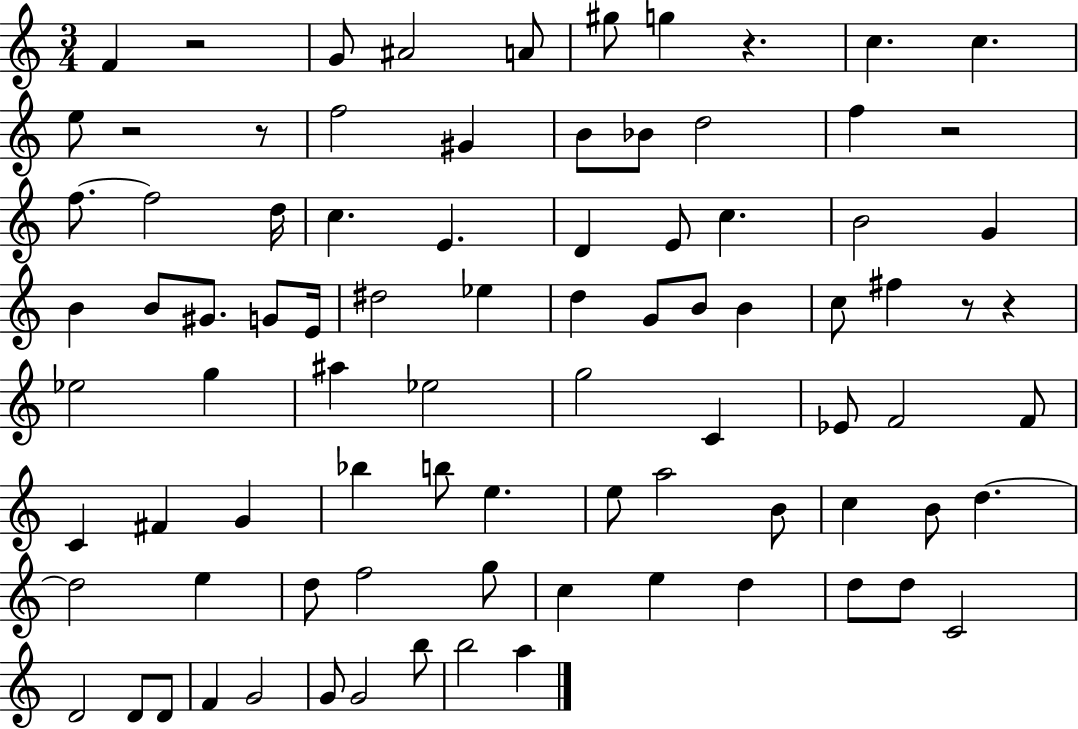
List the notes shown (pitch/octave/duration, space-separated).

F4/q R/h G4/e A#4/h A4/e G#5/e G5/q R/q. C5/q. C5/q. E5/e R/h R/e F5/h G#4/q B4/e Bb4/e D5/h F5/q R/h F5/e. F5/h D5/s C5/q. E4/q. D4/q E4/e C5/q. B4/h G4/q B4/q B4/e G#4/e. G4/e E4/s D#5/h Eb5/q D5/q G4/e B4/e B4/q C5/e F#5/q R/e R/q Eb5/h G5/q A#5/q Eb5/h G5/h C4/q Eb4/e F4/h F4/e C4/q F#4/q G4/q Bb5/q B5/e E5/q. E5/e A5/h B4/e C5/q B4/e D5/q. D5/h E5/q D5/e F5/h G5/e C5/q E5/q D5/q D5/e D5/e C4/h D4/h D4/e D4/e F4/q G4/h G4/e G4/h B5/e B5/h A5/q